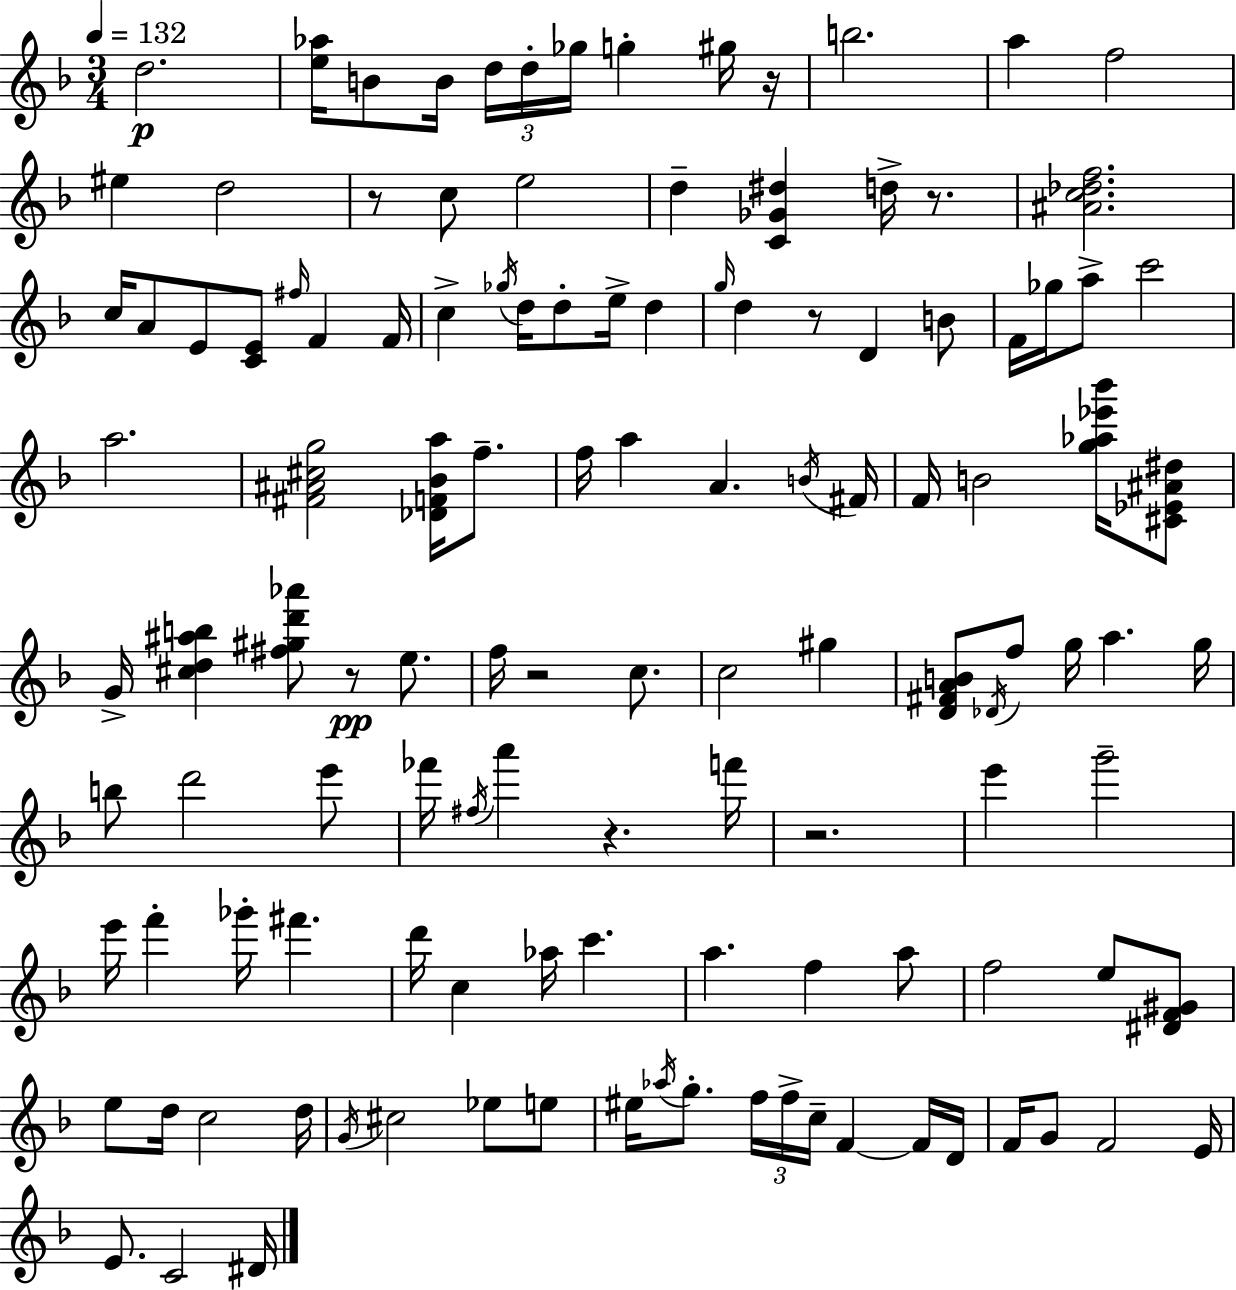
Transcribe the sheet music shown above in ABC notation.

X:1
T:
M:3/4
L:1/8
Q:1/4=132
K:F
!p!d6 | [e_a]/2 =B =B/2 (3d/2 .d/2 _g/2 .=g2 ^g/2 z/2 | =b6 | a2 f4 |
^e2 d4 | z c e4 | !tenuto!d2 [C_G^d]2 !accent!=d/2 z3/2 | [^Ac_df]6 |
c/2 A E [CE] {^f/2} =F2 =F/2 | !accent!c2 {/_g/2} d/2 .d !accent!e/2 d2 | {g/2} d2 z D2 =B | F/2 _g/2 !accent!a c'4 |
a6 | [^F^A^cg]4 [_D=FB=a]/2 !tenuto!=f3/2 | f/2 a2 A3 {/=B/2} ^F/2 | F/2 =B4 [g_a_e'_b']/2 [^C_E^A^d] |
!accent!G/2 [^cd^a=b]2 [^f^gd'_a'] !pp!z e3/2 | f/2 z4 c3/2 | c4 ^g2 | [D^FA=B] {/_D/2} =f g/2 a3 g/2 |
=b d'4 e' | _f'/2 {/^f/2} a'2 z3 =f'/2 | z6 | e'2 !tenuto!g'4 |
e'/2 .f'2 ._g'/2 ^f'3 | d'/2 c2 _a/2 c'3 | a3 f2 a | f4 e [^DF^G] |
e d/2 c4 d/2 | {/G/2} ^c4 _e =e | ^e/2 {/_a/2} .g3/2 (3f/2 !accent!f/2 !tenuto!c/2 F2- F/2 D/2 | F/2 G F4 E/2 |
E3/2 C4 ^D/2 |]